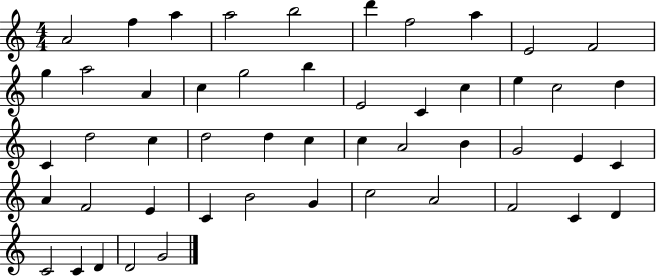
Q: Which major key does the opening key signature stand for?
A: C major